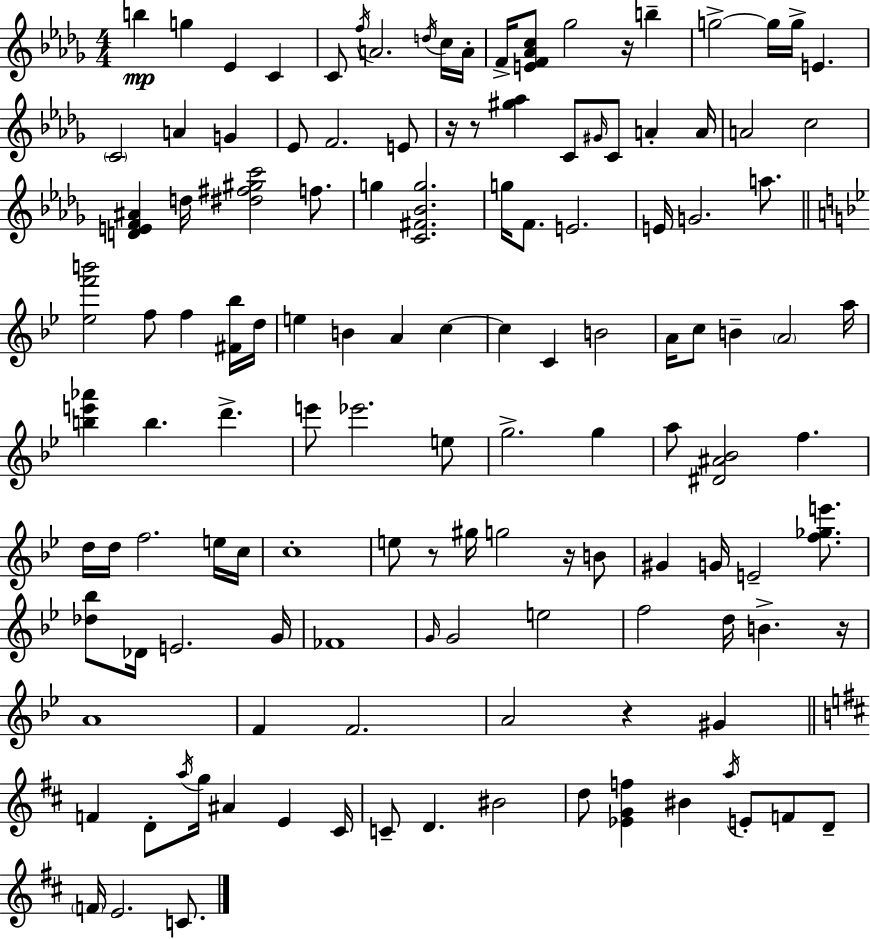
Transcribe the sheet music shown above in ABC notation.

X:1
T:
M:4/4
L:1/8
K:Bbm
!mp!=b2 =g2 E2 C2 | C {/f/2} =A6 {/=d/2} c/2 .=A/2 | !accent!F/2 [=EFAc] g4 z/2 !tenuto!=b2 | !accent!=g4- =g/2 !accent!=g/2 =E3 |
C4 =A2 =G2 | E F6 =E | z/2 z [^ga]2 C {^G/2} C .=A2 =A/2 | =A4 c4 |
[=D=EF^A]2 =d/2 [^d^f^gc']4 =f3/2 | =g2 [C^FB=g]6 | =g/2 F3/2 =E6 | =E/2 =G6 =a3/2 ||
K:Gm
[ef'=b']4 f f2 [^F_b]/2 d/2 | =e2 =B2 A2 c2- | c2 C2 =B4 | A/2 c !tenuto!=B2 A4 a/2 |
[=b=e'_a']2 =b3 !accent!d'3 | =e' _e'6 =e | !accent!g6 g2 | a [^D^AB]4 f3 |
d/2 d/2 f6 =e/2 c/2 | .c8 | =e z ^g/2 =g4 z/2 =B | ^G2 =G/2 !tenuto!=E4 [f_g=e']3/2 |
[_db] _D/2 =E6 G/2 | _F8 | {G/2} G4 =e4 | f4 d/2 !accent!=B3 z/2 |
A8 | F2 F6 | A4 z2 ^G2 ||
K:D
=F2 .D {/a/2} g/2 ^A2 E2 C/2 | !tenuto!=C D3 ^B4 | d [_EG=f]2 ^B2 {/a/2} .=E =F !tenuto!D | =F/2 E6 =C3/2 |]